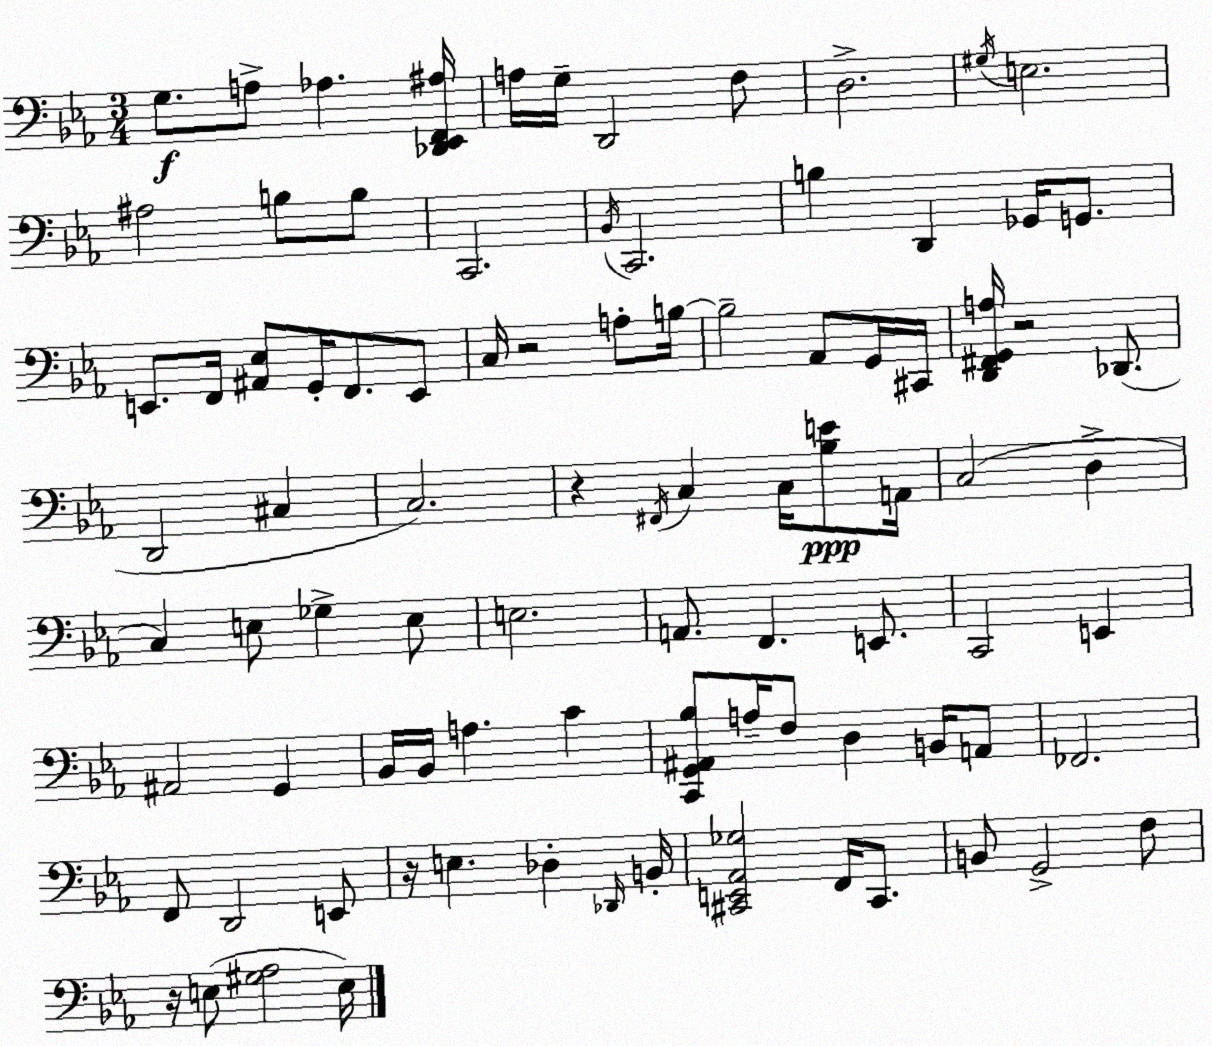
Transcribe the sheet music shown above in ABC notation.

X:1
T:
M:3/4
L:1/8
K:Eb clef=bass
!f!G,3/2 !accent!=A, _A,3 [_D,,E,,F,,^A,]/2 | =A,/2 !tenuto!G,/2 D,,4 F, | !accent!D,6 | {/^G,/2} =E,6 |
^A,4 =B, =B, | C,,6 | {/B,,/2} C,,6 | =B,2 D,,2 _G,,/2 =G,,3/2 |
=E,,3/2 F,,/2 [^A,,_E,] .G,,/2 F,,3/2 =E,, | C,/2 z4 .=A, =B,/2- | !tenuto!=B,4 A,, G,,/2 ^C,,/2 | [D,,^F,,G,,=A,]/2 z4 (_D,,3/2 |
D,,4 ^C,2 | C,6) | z2 {/^F,,/2} C,2 C,/2 !ppp![B,=E] =A,,/2 | (C,4 !accent!D,2 |
C,2) =E, !accent!_G,2 =E, | =E,6 | =A,,3/2 F,,3 =E,,3/2 | C,,4 =E,,2 |
^A,,4 G,,2 | B,,/2 B,,/2 =A,3 C2 | [C,,G,,^A,,B,] !tenuto!=A,/2 F, D,2 =B,,/2 =A,, | _F,,6 |
F,, D,,4 =E,, | z/2 =E,3 ._D,2 {_D,,/2} .=B,,/2 | [^C,,=E,,A,,_G,]4 F,,/2 ^C,,3/2 | =B,, !accent!G,,4 F, |
z/2 (=E, [^G,A,]4 =E,/2) |]